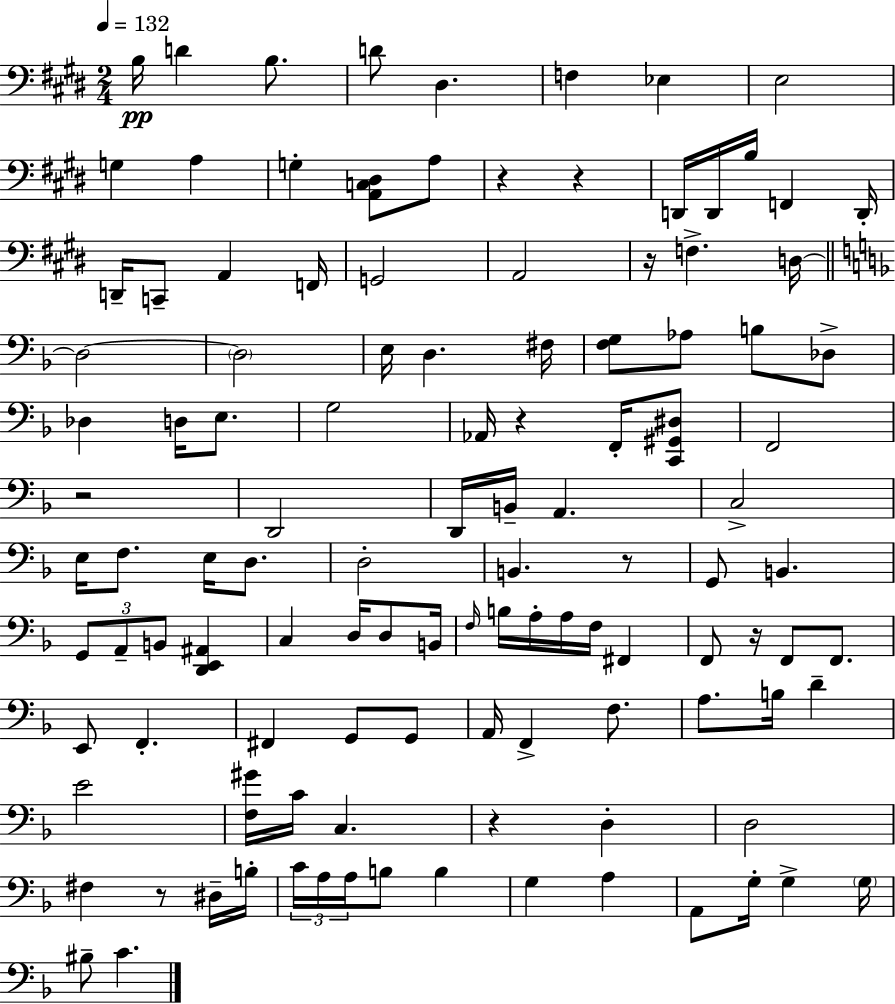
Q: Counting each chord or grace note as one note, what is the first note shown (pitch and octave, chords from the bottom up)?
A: B3